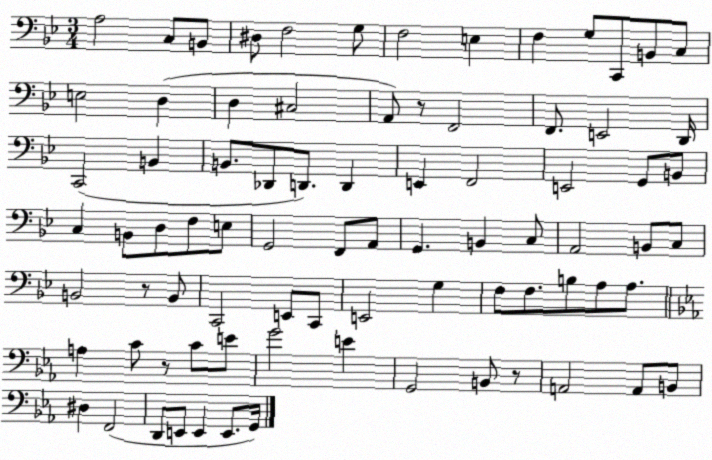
X:1
T:
M:3/4
L:1/8
K:Bb clef=bass
A,4 C, =B,, | ^D, F,4 G, | F,4 =E,2 | F,2 G, C,, =B,, C, |
=E,4 (D,2 | D,2 ^C,4 | A,,) z F,,4 | F,,3/2 =E,,4 D,,/2 |
(C,,4 =B,,2 | =B,,3/2 _D,, =D,,3/2) =D,,2 | =E,,2 F,,4 | =E,,4 G,, =B,, |
C,2 =B,, D, F, =E, | G,,4 F,, A,, | G,,3 =B,,2 C, | A,,4 =B,, C, |
=B,,4 z =B,, | C,,4 =E,, C,, | =E,,4 G,2 | F, F,3/2 =B, A, A,3/2 ||
K:Eb clef=bass
=A,2 C z C =E | G4 =E2 | G,,4 =B,, z | =A,,4 =A,, =B,, |
^D,2 (F,,4 | D,, =E,, =E,,2 =E,,3/2 G,,/2) |]